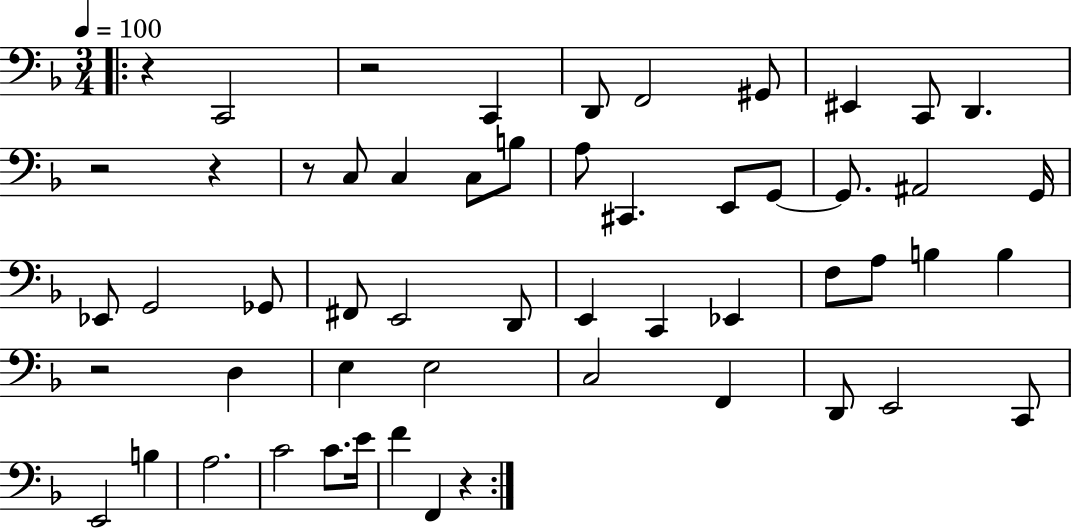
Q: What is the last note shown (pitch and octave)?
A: F2